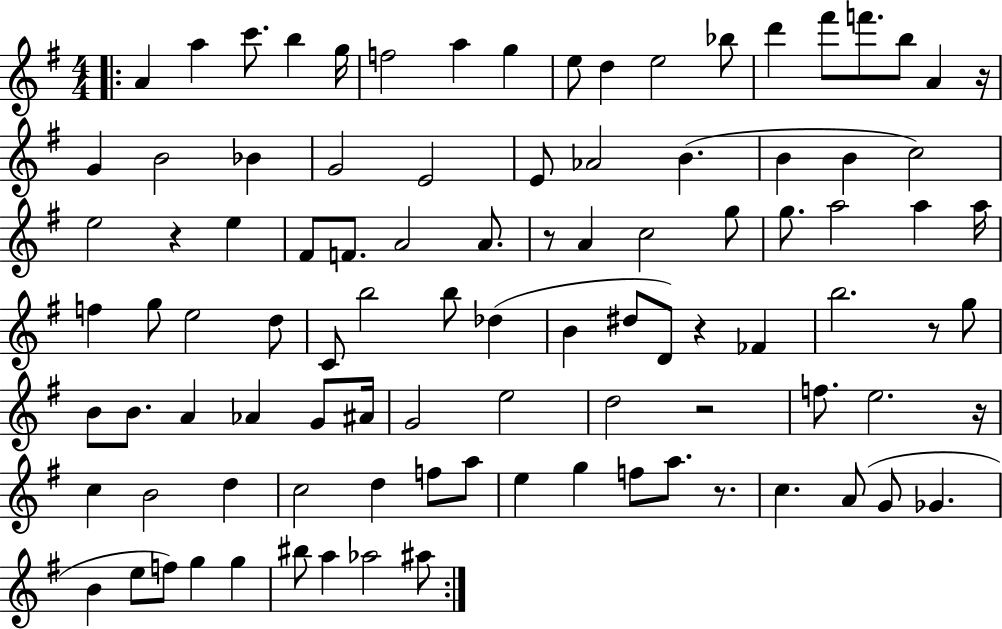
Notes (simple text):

A4/q A5/q C6/e. B5/q G5/s F5/h A5/q G5/q E5/e D5/q E5/h Bb5/e D6/q F#6/e F6/e. B5/e A4/q R/s G4/q B4/h Bb4/q G4/h E4/h E4/e Ab4/h B4/q. B4/q B4/q C5/h E5/h R/q E5/q F#4/e F4/e. A4/h A4/e. R/e A4/q C5/h G5/e G5/e. A5/h A5/q A5/s F5/q G5/e E5/h D5/e C4/e B5/h B5/e Db5/q B4/q D#5/e D4/e R/q Fb4/q B5/h. R/e G5/e B4/e B4/e. A4/q Ab4/q G4/e A#4/s G4/h E5/h D5/h R/h F5/e. E5/h. R/s C5/q B4/h D5/q C5/h D5/q F5/e A5/e E5/q G5/q F5/e A5/e. R/e. C5/q. A4/e G4/e Gb4/q. B4/q E5/e F5/e G5/q G5/q B#5/e A5/q Ab5/h A#5/e